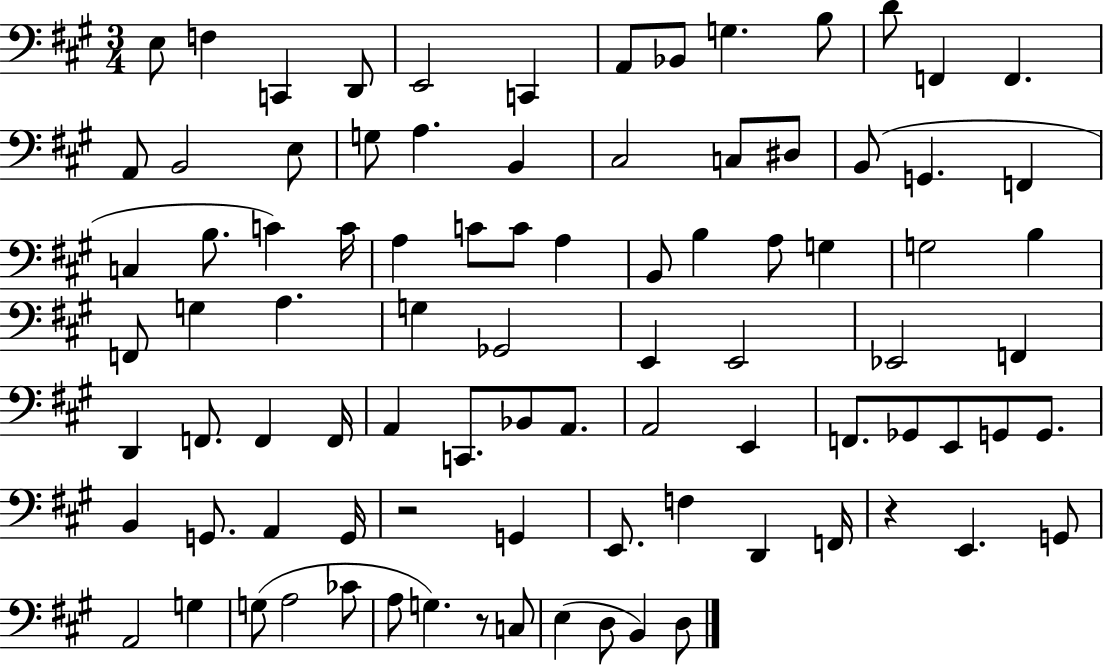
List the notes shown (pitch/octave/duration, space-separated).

E3/e F3/q C2/q D2/e E2/h C2/q A2/e Bb2/e G3/q. B3/e D4/e F2/q F2/q. A2/e B2/h E3/e G3/e A3/q. B2/q C#3/h C3/e D#3/e B2/e G2/q. F2/q C3/q B3/e. C4/q C4/s A3/q C4/e C4/e A3/q B2/e B3/q A3/e G3/q G3/h B3/q F2/e G3/q A3/q. G3/q Gb2/h E2/q E2/h Eb2/h F2/q D2/q F2/e. F2/q F2/s A2/q C2/e. Bb2/e A2/e. A2/h E2/q F2/e. Gb2/e E2/e G2/e G2/e. B2/q G2/e. A2/q G2/s R/h G2/q E2/e. F3/q D2/q F2/s R/q E2/q. G2/e A2/h G3/q G3/e A3/h Cb4/e A3/e G3/q. R/e C3/e E3/q D3/e B2/q D3/e